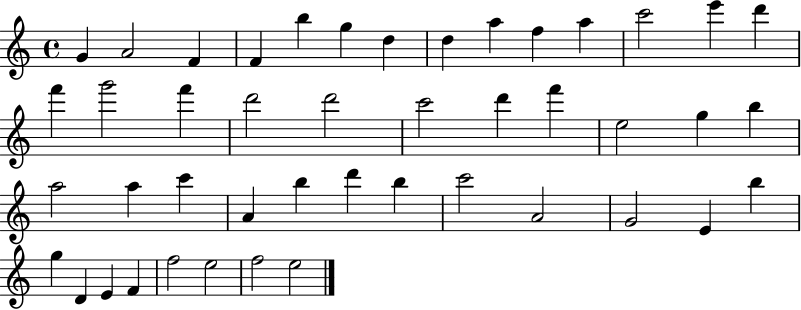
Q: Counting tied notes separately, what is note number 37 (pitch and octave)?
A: B5